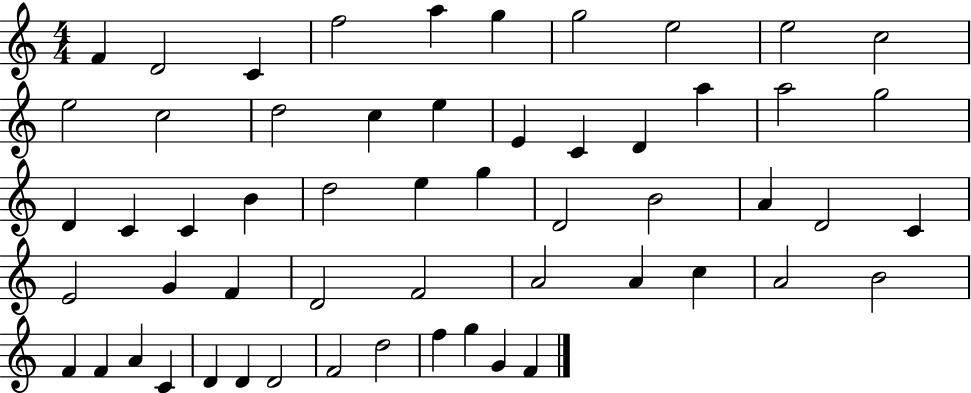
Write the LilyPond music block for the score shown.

{
  \clef treble
  \numericTimeSignature
  \time 4/4
  \key c \major
  f'4 d'2 c'4 | f''2 a''4 g''4 | g''2 e''2 | e''2 c''2 | \break e''2 c''2 | d''2 c''4 e''4 | e'4 c'4 d'4 a''4 | a''2 g''2 | \break d'4 c'4 c'4 b'4 | d''2 e''4 g''4 | d'2 b'2 | a'4 d'2 c'4 | \break e'2 g'4 f'4 | d'2 f'2 | a'2 a'4 c''4 | a'2 b'2 | \break f'4 f'4 a'4 c'4 | d'4 d'4 d'2 | f'2 d''2 | f''4 g''4 g'4 f'4 | \break \bar "|."
}